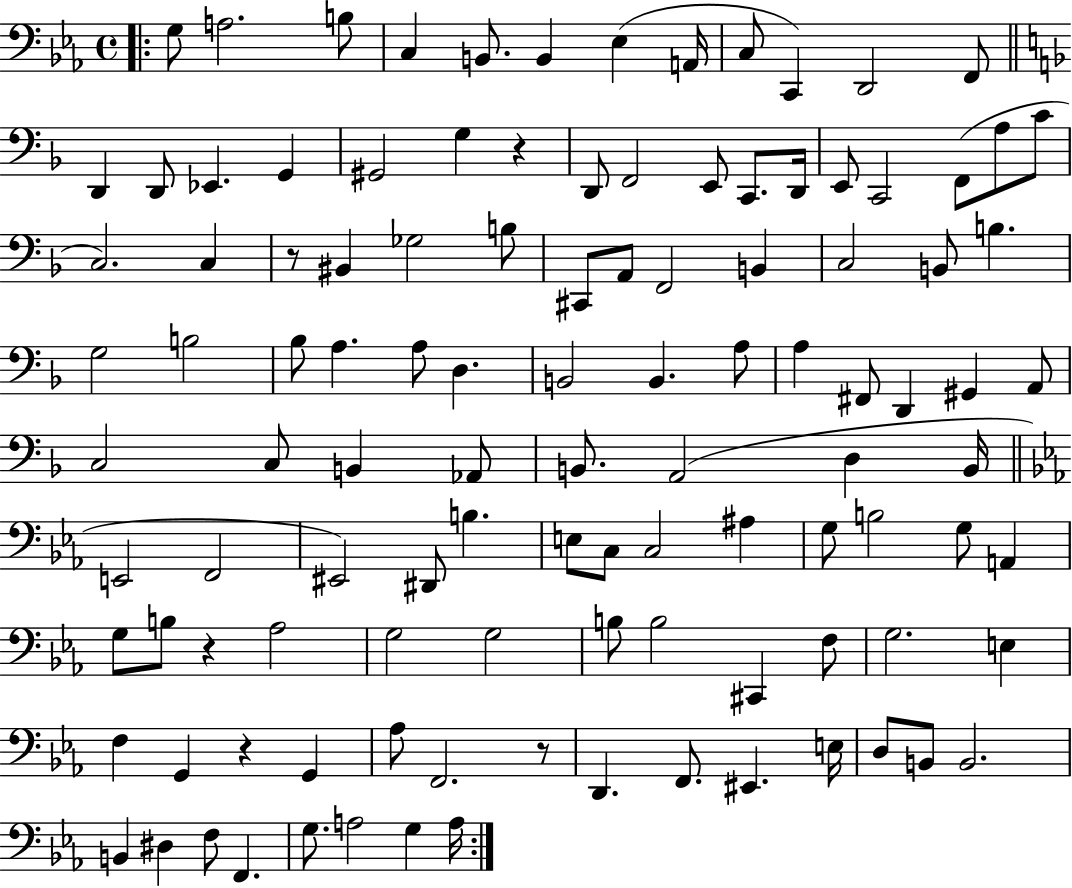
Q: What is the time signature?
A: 4/4